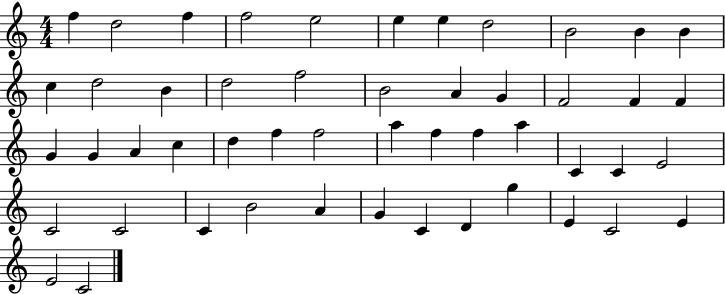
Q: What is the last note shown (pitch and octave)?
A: C4